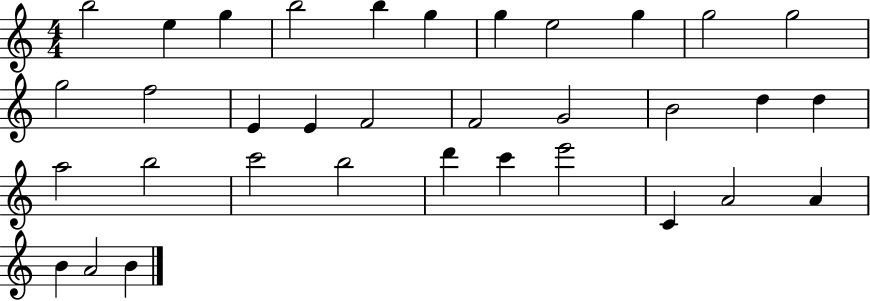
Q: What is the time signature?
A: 4/4